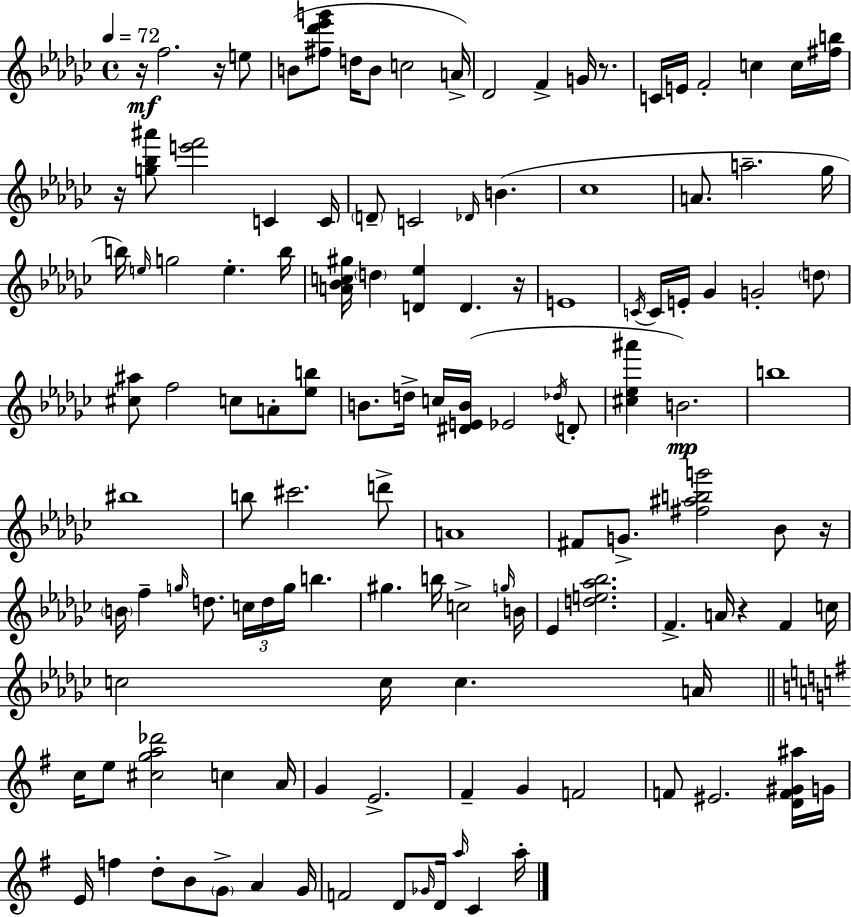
{
  \clef treble
  \time 4/4
  \defaultTimeSignature
  \key ees \minor
  \tempo 4 = 72
  r16\mf f''2. r16 e''8 | b'8( <fis'' des''' ees''' g'''>8 d''16 b'8 c''2 a'16->) | des'2 f'4-> g'16 r8. | c'16 e'16 f'2-. c''4 c''16 <fis'' b''>16 | \break r16 <g'' bes'' ais'''>8 <e''' f'''>2 c'4 c'16 | \parenthesize d'8-- c'2 \grace { des'16 } b'4.( | ces''1 | a'8. a''2.-- ges''16 | \break b''16) \grace { e''16 } g''2 e''4.-. b''16 | <a' bes' c'' gis''>16 \parenthesize d''4 <d' ees''>4 d'4. r16 | e'1 | \acciaccatura { c'16 } c'16 e'16-. ges'4 g'2-. \parenthesize d''8 | \break <cis'' ais''>8 f''2 c''8 a'8-. <ees'' b''>8 | b'8. d''16-> c''16 <dis' e' b'>16( ees'2 \acciaccatura { des''16 } d'8-. | <cis'' ees'' ais'''>4 b'2.\mp) | b''1 | \break bis''1 | b''8 cis'''2. d'''8-> | a'1 | fis'8 g'8.-> <fis'' ais'' b'' g'''>2 bes'8 r16 | \break \parenthesize b'16 f''4-- \grace { g''16 } d''8. \tuplet 3/2 { c''16 d''16 g''16 } b''4. | gis''4. b''16 c''2-> \grace { g''16 } b'16 | ees'4 <d'' e'' aes'' bes''>2. | f'4.-> a'16 r4 f'4 c''16 | \break c''2 c''16 c''4. a'16 | \bar "||" \break \key g \major c''16 e''8 <cis'' g'' a'' des'''>2 c''4 a'16 | g'4 e'2.-> | fis'4-- g'4 f'2 | f'8 eis'2. <d' f' gis' ais''>16 g'16 | \break e'16 f''4 d''8-. b'8 \parenthesize g'8-> a'4 g'16 | f'2 d'8 \grace { ges'16 } d'16 \grace { a''16 } c'4 a''16-. | \bar "|."
}